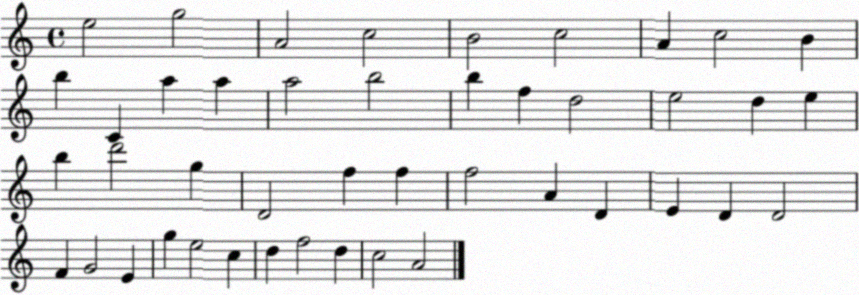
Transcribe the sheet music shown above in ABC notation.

X:1
T:
M:C
L:1/8
K:C
e4 g4 | A4 c4 | B4 c4 | A2 c4 B2 |
b2 C2 a2 a2 | a4 b4 | b2 f2 d4 | e4 d2 e2 |
b2 d'4 g2 | D4 f2 f2 | f4 A2 D2 | E2 D2 D4 |
F2 G4 E2 | g2 e4 c2 | d2 f4 d2 | c4 A4 |]